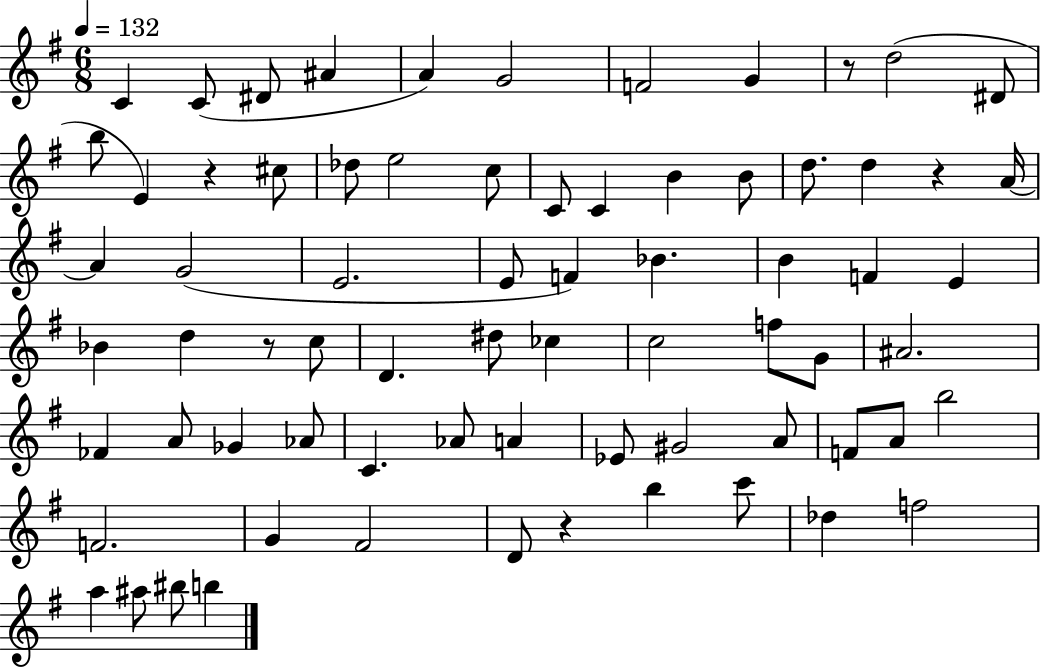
X:1
T:
M:6/8
L:1/8
Q:1/4=132
K:G
C2 (C ^D ^A2 | A2) G4 | =F4 G2 | z (d4 ^D |
b E2) z2 ^c | _d e4 c | C C2 B2 B | d3/2 d2 z2 A/2- |
A2 (G4 | E6 | E =F2) _B3 | B2 =F2 E2 |
_B2 d2 z c | D3 ^d _c2 | c4 =f G | ^A6 |
_F2 A _G2 _A | C3 _A =A2 | _E ^G4 A | =F A b4 |
=F6 | G2 F4 | D z2 b2 c' | _d2 =f4 |
a2 ^a ^b =b2 |]